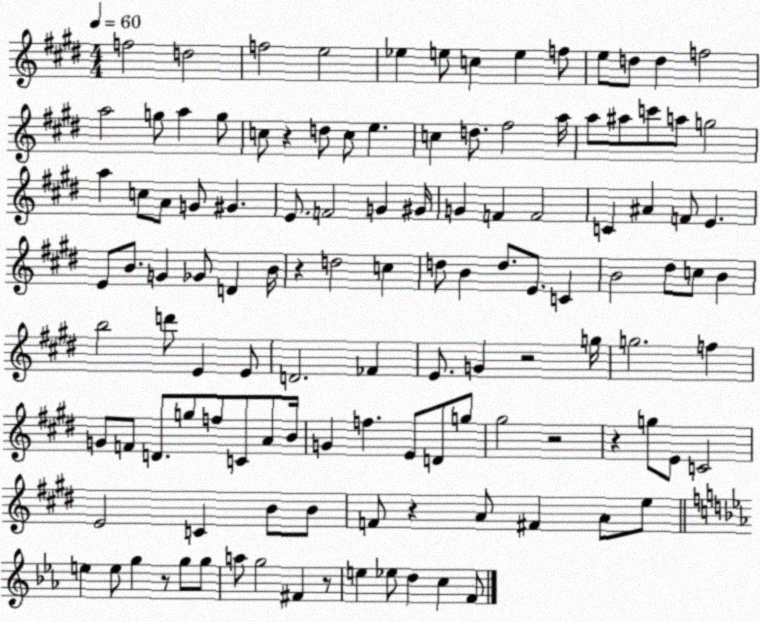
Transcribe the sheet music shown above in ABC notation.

X:1
T:
M:4/4
L:1/8
Q:1/4=60
K:E
=f4 =d4 | =f4 e4 | _e2 =e =c2 =e2 =f | e =d =d2 =f4 |
a4 =g a2 =g | =c z2 =d =c e3 | =c2 =d3/2 f4 a/2 | a ^a =c' =a =g4 |
a2 =c A =G ^G3 | E3/2 =F4 =G2 ^G/2 | =G2 =F2 =F4 | =C2 ^A2 =F E3 |
E B3/2 =G2 _G =D2 B/2 | z2 =d4 =c2 | =d B2 =d3/2 E3/2 =C2 | B4 d =c B2 |
b4 =d' E2 E | =D6 _F2 | E3/2 =G2 z4 =g/2 | =g6 =f2 |
=G =F =D3/2 =g =f =C A B/2 | =G2 =f3 E =D =g | g4 z4 | z2 =g E =C4 |
E4 =C2 B B | =F z2 A ^F2 A e ||
K:Eb
=e2 =e g2 z g g | =a g4 ^F2 z | =e2 _e d2 c2 F |]